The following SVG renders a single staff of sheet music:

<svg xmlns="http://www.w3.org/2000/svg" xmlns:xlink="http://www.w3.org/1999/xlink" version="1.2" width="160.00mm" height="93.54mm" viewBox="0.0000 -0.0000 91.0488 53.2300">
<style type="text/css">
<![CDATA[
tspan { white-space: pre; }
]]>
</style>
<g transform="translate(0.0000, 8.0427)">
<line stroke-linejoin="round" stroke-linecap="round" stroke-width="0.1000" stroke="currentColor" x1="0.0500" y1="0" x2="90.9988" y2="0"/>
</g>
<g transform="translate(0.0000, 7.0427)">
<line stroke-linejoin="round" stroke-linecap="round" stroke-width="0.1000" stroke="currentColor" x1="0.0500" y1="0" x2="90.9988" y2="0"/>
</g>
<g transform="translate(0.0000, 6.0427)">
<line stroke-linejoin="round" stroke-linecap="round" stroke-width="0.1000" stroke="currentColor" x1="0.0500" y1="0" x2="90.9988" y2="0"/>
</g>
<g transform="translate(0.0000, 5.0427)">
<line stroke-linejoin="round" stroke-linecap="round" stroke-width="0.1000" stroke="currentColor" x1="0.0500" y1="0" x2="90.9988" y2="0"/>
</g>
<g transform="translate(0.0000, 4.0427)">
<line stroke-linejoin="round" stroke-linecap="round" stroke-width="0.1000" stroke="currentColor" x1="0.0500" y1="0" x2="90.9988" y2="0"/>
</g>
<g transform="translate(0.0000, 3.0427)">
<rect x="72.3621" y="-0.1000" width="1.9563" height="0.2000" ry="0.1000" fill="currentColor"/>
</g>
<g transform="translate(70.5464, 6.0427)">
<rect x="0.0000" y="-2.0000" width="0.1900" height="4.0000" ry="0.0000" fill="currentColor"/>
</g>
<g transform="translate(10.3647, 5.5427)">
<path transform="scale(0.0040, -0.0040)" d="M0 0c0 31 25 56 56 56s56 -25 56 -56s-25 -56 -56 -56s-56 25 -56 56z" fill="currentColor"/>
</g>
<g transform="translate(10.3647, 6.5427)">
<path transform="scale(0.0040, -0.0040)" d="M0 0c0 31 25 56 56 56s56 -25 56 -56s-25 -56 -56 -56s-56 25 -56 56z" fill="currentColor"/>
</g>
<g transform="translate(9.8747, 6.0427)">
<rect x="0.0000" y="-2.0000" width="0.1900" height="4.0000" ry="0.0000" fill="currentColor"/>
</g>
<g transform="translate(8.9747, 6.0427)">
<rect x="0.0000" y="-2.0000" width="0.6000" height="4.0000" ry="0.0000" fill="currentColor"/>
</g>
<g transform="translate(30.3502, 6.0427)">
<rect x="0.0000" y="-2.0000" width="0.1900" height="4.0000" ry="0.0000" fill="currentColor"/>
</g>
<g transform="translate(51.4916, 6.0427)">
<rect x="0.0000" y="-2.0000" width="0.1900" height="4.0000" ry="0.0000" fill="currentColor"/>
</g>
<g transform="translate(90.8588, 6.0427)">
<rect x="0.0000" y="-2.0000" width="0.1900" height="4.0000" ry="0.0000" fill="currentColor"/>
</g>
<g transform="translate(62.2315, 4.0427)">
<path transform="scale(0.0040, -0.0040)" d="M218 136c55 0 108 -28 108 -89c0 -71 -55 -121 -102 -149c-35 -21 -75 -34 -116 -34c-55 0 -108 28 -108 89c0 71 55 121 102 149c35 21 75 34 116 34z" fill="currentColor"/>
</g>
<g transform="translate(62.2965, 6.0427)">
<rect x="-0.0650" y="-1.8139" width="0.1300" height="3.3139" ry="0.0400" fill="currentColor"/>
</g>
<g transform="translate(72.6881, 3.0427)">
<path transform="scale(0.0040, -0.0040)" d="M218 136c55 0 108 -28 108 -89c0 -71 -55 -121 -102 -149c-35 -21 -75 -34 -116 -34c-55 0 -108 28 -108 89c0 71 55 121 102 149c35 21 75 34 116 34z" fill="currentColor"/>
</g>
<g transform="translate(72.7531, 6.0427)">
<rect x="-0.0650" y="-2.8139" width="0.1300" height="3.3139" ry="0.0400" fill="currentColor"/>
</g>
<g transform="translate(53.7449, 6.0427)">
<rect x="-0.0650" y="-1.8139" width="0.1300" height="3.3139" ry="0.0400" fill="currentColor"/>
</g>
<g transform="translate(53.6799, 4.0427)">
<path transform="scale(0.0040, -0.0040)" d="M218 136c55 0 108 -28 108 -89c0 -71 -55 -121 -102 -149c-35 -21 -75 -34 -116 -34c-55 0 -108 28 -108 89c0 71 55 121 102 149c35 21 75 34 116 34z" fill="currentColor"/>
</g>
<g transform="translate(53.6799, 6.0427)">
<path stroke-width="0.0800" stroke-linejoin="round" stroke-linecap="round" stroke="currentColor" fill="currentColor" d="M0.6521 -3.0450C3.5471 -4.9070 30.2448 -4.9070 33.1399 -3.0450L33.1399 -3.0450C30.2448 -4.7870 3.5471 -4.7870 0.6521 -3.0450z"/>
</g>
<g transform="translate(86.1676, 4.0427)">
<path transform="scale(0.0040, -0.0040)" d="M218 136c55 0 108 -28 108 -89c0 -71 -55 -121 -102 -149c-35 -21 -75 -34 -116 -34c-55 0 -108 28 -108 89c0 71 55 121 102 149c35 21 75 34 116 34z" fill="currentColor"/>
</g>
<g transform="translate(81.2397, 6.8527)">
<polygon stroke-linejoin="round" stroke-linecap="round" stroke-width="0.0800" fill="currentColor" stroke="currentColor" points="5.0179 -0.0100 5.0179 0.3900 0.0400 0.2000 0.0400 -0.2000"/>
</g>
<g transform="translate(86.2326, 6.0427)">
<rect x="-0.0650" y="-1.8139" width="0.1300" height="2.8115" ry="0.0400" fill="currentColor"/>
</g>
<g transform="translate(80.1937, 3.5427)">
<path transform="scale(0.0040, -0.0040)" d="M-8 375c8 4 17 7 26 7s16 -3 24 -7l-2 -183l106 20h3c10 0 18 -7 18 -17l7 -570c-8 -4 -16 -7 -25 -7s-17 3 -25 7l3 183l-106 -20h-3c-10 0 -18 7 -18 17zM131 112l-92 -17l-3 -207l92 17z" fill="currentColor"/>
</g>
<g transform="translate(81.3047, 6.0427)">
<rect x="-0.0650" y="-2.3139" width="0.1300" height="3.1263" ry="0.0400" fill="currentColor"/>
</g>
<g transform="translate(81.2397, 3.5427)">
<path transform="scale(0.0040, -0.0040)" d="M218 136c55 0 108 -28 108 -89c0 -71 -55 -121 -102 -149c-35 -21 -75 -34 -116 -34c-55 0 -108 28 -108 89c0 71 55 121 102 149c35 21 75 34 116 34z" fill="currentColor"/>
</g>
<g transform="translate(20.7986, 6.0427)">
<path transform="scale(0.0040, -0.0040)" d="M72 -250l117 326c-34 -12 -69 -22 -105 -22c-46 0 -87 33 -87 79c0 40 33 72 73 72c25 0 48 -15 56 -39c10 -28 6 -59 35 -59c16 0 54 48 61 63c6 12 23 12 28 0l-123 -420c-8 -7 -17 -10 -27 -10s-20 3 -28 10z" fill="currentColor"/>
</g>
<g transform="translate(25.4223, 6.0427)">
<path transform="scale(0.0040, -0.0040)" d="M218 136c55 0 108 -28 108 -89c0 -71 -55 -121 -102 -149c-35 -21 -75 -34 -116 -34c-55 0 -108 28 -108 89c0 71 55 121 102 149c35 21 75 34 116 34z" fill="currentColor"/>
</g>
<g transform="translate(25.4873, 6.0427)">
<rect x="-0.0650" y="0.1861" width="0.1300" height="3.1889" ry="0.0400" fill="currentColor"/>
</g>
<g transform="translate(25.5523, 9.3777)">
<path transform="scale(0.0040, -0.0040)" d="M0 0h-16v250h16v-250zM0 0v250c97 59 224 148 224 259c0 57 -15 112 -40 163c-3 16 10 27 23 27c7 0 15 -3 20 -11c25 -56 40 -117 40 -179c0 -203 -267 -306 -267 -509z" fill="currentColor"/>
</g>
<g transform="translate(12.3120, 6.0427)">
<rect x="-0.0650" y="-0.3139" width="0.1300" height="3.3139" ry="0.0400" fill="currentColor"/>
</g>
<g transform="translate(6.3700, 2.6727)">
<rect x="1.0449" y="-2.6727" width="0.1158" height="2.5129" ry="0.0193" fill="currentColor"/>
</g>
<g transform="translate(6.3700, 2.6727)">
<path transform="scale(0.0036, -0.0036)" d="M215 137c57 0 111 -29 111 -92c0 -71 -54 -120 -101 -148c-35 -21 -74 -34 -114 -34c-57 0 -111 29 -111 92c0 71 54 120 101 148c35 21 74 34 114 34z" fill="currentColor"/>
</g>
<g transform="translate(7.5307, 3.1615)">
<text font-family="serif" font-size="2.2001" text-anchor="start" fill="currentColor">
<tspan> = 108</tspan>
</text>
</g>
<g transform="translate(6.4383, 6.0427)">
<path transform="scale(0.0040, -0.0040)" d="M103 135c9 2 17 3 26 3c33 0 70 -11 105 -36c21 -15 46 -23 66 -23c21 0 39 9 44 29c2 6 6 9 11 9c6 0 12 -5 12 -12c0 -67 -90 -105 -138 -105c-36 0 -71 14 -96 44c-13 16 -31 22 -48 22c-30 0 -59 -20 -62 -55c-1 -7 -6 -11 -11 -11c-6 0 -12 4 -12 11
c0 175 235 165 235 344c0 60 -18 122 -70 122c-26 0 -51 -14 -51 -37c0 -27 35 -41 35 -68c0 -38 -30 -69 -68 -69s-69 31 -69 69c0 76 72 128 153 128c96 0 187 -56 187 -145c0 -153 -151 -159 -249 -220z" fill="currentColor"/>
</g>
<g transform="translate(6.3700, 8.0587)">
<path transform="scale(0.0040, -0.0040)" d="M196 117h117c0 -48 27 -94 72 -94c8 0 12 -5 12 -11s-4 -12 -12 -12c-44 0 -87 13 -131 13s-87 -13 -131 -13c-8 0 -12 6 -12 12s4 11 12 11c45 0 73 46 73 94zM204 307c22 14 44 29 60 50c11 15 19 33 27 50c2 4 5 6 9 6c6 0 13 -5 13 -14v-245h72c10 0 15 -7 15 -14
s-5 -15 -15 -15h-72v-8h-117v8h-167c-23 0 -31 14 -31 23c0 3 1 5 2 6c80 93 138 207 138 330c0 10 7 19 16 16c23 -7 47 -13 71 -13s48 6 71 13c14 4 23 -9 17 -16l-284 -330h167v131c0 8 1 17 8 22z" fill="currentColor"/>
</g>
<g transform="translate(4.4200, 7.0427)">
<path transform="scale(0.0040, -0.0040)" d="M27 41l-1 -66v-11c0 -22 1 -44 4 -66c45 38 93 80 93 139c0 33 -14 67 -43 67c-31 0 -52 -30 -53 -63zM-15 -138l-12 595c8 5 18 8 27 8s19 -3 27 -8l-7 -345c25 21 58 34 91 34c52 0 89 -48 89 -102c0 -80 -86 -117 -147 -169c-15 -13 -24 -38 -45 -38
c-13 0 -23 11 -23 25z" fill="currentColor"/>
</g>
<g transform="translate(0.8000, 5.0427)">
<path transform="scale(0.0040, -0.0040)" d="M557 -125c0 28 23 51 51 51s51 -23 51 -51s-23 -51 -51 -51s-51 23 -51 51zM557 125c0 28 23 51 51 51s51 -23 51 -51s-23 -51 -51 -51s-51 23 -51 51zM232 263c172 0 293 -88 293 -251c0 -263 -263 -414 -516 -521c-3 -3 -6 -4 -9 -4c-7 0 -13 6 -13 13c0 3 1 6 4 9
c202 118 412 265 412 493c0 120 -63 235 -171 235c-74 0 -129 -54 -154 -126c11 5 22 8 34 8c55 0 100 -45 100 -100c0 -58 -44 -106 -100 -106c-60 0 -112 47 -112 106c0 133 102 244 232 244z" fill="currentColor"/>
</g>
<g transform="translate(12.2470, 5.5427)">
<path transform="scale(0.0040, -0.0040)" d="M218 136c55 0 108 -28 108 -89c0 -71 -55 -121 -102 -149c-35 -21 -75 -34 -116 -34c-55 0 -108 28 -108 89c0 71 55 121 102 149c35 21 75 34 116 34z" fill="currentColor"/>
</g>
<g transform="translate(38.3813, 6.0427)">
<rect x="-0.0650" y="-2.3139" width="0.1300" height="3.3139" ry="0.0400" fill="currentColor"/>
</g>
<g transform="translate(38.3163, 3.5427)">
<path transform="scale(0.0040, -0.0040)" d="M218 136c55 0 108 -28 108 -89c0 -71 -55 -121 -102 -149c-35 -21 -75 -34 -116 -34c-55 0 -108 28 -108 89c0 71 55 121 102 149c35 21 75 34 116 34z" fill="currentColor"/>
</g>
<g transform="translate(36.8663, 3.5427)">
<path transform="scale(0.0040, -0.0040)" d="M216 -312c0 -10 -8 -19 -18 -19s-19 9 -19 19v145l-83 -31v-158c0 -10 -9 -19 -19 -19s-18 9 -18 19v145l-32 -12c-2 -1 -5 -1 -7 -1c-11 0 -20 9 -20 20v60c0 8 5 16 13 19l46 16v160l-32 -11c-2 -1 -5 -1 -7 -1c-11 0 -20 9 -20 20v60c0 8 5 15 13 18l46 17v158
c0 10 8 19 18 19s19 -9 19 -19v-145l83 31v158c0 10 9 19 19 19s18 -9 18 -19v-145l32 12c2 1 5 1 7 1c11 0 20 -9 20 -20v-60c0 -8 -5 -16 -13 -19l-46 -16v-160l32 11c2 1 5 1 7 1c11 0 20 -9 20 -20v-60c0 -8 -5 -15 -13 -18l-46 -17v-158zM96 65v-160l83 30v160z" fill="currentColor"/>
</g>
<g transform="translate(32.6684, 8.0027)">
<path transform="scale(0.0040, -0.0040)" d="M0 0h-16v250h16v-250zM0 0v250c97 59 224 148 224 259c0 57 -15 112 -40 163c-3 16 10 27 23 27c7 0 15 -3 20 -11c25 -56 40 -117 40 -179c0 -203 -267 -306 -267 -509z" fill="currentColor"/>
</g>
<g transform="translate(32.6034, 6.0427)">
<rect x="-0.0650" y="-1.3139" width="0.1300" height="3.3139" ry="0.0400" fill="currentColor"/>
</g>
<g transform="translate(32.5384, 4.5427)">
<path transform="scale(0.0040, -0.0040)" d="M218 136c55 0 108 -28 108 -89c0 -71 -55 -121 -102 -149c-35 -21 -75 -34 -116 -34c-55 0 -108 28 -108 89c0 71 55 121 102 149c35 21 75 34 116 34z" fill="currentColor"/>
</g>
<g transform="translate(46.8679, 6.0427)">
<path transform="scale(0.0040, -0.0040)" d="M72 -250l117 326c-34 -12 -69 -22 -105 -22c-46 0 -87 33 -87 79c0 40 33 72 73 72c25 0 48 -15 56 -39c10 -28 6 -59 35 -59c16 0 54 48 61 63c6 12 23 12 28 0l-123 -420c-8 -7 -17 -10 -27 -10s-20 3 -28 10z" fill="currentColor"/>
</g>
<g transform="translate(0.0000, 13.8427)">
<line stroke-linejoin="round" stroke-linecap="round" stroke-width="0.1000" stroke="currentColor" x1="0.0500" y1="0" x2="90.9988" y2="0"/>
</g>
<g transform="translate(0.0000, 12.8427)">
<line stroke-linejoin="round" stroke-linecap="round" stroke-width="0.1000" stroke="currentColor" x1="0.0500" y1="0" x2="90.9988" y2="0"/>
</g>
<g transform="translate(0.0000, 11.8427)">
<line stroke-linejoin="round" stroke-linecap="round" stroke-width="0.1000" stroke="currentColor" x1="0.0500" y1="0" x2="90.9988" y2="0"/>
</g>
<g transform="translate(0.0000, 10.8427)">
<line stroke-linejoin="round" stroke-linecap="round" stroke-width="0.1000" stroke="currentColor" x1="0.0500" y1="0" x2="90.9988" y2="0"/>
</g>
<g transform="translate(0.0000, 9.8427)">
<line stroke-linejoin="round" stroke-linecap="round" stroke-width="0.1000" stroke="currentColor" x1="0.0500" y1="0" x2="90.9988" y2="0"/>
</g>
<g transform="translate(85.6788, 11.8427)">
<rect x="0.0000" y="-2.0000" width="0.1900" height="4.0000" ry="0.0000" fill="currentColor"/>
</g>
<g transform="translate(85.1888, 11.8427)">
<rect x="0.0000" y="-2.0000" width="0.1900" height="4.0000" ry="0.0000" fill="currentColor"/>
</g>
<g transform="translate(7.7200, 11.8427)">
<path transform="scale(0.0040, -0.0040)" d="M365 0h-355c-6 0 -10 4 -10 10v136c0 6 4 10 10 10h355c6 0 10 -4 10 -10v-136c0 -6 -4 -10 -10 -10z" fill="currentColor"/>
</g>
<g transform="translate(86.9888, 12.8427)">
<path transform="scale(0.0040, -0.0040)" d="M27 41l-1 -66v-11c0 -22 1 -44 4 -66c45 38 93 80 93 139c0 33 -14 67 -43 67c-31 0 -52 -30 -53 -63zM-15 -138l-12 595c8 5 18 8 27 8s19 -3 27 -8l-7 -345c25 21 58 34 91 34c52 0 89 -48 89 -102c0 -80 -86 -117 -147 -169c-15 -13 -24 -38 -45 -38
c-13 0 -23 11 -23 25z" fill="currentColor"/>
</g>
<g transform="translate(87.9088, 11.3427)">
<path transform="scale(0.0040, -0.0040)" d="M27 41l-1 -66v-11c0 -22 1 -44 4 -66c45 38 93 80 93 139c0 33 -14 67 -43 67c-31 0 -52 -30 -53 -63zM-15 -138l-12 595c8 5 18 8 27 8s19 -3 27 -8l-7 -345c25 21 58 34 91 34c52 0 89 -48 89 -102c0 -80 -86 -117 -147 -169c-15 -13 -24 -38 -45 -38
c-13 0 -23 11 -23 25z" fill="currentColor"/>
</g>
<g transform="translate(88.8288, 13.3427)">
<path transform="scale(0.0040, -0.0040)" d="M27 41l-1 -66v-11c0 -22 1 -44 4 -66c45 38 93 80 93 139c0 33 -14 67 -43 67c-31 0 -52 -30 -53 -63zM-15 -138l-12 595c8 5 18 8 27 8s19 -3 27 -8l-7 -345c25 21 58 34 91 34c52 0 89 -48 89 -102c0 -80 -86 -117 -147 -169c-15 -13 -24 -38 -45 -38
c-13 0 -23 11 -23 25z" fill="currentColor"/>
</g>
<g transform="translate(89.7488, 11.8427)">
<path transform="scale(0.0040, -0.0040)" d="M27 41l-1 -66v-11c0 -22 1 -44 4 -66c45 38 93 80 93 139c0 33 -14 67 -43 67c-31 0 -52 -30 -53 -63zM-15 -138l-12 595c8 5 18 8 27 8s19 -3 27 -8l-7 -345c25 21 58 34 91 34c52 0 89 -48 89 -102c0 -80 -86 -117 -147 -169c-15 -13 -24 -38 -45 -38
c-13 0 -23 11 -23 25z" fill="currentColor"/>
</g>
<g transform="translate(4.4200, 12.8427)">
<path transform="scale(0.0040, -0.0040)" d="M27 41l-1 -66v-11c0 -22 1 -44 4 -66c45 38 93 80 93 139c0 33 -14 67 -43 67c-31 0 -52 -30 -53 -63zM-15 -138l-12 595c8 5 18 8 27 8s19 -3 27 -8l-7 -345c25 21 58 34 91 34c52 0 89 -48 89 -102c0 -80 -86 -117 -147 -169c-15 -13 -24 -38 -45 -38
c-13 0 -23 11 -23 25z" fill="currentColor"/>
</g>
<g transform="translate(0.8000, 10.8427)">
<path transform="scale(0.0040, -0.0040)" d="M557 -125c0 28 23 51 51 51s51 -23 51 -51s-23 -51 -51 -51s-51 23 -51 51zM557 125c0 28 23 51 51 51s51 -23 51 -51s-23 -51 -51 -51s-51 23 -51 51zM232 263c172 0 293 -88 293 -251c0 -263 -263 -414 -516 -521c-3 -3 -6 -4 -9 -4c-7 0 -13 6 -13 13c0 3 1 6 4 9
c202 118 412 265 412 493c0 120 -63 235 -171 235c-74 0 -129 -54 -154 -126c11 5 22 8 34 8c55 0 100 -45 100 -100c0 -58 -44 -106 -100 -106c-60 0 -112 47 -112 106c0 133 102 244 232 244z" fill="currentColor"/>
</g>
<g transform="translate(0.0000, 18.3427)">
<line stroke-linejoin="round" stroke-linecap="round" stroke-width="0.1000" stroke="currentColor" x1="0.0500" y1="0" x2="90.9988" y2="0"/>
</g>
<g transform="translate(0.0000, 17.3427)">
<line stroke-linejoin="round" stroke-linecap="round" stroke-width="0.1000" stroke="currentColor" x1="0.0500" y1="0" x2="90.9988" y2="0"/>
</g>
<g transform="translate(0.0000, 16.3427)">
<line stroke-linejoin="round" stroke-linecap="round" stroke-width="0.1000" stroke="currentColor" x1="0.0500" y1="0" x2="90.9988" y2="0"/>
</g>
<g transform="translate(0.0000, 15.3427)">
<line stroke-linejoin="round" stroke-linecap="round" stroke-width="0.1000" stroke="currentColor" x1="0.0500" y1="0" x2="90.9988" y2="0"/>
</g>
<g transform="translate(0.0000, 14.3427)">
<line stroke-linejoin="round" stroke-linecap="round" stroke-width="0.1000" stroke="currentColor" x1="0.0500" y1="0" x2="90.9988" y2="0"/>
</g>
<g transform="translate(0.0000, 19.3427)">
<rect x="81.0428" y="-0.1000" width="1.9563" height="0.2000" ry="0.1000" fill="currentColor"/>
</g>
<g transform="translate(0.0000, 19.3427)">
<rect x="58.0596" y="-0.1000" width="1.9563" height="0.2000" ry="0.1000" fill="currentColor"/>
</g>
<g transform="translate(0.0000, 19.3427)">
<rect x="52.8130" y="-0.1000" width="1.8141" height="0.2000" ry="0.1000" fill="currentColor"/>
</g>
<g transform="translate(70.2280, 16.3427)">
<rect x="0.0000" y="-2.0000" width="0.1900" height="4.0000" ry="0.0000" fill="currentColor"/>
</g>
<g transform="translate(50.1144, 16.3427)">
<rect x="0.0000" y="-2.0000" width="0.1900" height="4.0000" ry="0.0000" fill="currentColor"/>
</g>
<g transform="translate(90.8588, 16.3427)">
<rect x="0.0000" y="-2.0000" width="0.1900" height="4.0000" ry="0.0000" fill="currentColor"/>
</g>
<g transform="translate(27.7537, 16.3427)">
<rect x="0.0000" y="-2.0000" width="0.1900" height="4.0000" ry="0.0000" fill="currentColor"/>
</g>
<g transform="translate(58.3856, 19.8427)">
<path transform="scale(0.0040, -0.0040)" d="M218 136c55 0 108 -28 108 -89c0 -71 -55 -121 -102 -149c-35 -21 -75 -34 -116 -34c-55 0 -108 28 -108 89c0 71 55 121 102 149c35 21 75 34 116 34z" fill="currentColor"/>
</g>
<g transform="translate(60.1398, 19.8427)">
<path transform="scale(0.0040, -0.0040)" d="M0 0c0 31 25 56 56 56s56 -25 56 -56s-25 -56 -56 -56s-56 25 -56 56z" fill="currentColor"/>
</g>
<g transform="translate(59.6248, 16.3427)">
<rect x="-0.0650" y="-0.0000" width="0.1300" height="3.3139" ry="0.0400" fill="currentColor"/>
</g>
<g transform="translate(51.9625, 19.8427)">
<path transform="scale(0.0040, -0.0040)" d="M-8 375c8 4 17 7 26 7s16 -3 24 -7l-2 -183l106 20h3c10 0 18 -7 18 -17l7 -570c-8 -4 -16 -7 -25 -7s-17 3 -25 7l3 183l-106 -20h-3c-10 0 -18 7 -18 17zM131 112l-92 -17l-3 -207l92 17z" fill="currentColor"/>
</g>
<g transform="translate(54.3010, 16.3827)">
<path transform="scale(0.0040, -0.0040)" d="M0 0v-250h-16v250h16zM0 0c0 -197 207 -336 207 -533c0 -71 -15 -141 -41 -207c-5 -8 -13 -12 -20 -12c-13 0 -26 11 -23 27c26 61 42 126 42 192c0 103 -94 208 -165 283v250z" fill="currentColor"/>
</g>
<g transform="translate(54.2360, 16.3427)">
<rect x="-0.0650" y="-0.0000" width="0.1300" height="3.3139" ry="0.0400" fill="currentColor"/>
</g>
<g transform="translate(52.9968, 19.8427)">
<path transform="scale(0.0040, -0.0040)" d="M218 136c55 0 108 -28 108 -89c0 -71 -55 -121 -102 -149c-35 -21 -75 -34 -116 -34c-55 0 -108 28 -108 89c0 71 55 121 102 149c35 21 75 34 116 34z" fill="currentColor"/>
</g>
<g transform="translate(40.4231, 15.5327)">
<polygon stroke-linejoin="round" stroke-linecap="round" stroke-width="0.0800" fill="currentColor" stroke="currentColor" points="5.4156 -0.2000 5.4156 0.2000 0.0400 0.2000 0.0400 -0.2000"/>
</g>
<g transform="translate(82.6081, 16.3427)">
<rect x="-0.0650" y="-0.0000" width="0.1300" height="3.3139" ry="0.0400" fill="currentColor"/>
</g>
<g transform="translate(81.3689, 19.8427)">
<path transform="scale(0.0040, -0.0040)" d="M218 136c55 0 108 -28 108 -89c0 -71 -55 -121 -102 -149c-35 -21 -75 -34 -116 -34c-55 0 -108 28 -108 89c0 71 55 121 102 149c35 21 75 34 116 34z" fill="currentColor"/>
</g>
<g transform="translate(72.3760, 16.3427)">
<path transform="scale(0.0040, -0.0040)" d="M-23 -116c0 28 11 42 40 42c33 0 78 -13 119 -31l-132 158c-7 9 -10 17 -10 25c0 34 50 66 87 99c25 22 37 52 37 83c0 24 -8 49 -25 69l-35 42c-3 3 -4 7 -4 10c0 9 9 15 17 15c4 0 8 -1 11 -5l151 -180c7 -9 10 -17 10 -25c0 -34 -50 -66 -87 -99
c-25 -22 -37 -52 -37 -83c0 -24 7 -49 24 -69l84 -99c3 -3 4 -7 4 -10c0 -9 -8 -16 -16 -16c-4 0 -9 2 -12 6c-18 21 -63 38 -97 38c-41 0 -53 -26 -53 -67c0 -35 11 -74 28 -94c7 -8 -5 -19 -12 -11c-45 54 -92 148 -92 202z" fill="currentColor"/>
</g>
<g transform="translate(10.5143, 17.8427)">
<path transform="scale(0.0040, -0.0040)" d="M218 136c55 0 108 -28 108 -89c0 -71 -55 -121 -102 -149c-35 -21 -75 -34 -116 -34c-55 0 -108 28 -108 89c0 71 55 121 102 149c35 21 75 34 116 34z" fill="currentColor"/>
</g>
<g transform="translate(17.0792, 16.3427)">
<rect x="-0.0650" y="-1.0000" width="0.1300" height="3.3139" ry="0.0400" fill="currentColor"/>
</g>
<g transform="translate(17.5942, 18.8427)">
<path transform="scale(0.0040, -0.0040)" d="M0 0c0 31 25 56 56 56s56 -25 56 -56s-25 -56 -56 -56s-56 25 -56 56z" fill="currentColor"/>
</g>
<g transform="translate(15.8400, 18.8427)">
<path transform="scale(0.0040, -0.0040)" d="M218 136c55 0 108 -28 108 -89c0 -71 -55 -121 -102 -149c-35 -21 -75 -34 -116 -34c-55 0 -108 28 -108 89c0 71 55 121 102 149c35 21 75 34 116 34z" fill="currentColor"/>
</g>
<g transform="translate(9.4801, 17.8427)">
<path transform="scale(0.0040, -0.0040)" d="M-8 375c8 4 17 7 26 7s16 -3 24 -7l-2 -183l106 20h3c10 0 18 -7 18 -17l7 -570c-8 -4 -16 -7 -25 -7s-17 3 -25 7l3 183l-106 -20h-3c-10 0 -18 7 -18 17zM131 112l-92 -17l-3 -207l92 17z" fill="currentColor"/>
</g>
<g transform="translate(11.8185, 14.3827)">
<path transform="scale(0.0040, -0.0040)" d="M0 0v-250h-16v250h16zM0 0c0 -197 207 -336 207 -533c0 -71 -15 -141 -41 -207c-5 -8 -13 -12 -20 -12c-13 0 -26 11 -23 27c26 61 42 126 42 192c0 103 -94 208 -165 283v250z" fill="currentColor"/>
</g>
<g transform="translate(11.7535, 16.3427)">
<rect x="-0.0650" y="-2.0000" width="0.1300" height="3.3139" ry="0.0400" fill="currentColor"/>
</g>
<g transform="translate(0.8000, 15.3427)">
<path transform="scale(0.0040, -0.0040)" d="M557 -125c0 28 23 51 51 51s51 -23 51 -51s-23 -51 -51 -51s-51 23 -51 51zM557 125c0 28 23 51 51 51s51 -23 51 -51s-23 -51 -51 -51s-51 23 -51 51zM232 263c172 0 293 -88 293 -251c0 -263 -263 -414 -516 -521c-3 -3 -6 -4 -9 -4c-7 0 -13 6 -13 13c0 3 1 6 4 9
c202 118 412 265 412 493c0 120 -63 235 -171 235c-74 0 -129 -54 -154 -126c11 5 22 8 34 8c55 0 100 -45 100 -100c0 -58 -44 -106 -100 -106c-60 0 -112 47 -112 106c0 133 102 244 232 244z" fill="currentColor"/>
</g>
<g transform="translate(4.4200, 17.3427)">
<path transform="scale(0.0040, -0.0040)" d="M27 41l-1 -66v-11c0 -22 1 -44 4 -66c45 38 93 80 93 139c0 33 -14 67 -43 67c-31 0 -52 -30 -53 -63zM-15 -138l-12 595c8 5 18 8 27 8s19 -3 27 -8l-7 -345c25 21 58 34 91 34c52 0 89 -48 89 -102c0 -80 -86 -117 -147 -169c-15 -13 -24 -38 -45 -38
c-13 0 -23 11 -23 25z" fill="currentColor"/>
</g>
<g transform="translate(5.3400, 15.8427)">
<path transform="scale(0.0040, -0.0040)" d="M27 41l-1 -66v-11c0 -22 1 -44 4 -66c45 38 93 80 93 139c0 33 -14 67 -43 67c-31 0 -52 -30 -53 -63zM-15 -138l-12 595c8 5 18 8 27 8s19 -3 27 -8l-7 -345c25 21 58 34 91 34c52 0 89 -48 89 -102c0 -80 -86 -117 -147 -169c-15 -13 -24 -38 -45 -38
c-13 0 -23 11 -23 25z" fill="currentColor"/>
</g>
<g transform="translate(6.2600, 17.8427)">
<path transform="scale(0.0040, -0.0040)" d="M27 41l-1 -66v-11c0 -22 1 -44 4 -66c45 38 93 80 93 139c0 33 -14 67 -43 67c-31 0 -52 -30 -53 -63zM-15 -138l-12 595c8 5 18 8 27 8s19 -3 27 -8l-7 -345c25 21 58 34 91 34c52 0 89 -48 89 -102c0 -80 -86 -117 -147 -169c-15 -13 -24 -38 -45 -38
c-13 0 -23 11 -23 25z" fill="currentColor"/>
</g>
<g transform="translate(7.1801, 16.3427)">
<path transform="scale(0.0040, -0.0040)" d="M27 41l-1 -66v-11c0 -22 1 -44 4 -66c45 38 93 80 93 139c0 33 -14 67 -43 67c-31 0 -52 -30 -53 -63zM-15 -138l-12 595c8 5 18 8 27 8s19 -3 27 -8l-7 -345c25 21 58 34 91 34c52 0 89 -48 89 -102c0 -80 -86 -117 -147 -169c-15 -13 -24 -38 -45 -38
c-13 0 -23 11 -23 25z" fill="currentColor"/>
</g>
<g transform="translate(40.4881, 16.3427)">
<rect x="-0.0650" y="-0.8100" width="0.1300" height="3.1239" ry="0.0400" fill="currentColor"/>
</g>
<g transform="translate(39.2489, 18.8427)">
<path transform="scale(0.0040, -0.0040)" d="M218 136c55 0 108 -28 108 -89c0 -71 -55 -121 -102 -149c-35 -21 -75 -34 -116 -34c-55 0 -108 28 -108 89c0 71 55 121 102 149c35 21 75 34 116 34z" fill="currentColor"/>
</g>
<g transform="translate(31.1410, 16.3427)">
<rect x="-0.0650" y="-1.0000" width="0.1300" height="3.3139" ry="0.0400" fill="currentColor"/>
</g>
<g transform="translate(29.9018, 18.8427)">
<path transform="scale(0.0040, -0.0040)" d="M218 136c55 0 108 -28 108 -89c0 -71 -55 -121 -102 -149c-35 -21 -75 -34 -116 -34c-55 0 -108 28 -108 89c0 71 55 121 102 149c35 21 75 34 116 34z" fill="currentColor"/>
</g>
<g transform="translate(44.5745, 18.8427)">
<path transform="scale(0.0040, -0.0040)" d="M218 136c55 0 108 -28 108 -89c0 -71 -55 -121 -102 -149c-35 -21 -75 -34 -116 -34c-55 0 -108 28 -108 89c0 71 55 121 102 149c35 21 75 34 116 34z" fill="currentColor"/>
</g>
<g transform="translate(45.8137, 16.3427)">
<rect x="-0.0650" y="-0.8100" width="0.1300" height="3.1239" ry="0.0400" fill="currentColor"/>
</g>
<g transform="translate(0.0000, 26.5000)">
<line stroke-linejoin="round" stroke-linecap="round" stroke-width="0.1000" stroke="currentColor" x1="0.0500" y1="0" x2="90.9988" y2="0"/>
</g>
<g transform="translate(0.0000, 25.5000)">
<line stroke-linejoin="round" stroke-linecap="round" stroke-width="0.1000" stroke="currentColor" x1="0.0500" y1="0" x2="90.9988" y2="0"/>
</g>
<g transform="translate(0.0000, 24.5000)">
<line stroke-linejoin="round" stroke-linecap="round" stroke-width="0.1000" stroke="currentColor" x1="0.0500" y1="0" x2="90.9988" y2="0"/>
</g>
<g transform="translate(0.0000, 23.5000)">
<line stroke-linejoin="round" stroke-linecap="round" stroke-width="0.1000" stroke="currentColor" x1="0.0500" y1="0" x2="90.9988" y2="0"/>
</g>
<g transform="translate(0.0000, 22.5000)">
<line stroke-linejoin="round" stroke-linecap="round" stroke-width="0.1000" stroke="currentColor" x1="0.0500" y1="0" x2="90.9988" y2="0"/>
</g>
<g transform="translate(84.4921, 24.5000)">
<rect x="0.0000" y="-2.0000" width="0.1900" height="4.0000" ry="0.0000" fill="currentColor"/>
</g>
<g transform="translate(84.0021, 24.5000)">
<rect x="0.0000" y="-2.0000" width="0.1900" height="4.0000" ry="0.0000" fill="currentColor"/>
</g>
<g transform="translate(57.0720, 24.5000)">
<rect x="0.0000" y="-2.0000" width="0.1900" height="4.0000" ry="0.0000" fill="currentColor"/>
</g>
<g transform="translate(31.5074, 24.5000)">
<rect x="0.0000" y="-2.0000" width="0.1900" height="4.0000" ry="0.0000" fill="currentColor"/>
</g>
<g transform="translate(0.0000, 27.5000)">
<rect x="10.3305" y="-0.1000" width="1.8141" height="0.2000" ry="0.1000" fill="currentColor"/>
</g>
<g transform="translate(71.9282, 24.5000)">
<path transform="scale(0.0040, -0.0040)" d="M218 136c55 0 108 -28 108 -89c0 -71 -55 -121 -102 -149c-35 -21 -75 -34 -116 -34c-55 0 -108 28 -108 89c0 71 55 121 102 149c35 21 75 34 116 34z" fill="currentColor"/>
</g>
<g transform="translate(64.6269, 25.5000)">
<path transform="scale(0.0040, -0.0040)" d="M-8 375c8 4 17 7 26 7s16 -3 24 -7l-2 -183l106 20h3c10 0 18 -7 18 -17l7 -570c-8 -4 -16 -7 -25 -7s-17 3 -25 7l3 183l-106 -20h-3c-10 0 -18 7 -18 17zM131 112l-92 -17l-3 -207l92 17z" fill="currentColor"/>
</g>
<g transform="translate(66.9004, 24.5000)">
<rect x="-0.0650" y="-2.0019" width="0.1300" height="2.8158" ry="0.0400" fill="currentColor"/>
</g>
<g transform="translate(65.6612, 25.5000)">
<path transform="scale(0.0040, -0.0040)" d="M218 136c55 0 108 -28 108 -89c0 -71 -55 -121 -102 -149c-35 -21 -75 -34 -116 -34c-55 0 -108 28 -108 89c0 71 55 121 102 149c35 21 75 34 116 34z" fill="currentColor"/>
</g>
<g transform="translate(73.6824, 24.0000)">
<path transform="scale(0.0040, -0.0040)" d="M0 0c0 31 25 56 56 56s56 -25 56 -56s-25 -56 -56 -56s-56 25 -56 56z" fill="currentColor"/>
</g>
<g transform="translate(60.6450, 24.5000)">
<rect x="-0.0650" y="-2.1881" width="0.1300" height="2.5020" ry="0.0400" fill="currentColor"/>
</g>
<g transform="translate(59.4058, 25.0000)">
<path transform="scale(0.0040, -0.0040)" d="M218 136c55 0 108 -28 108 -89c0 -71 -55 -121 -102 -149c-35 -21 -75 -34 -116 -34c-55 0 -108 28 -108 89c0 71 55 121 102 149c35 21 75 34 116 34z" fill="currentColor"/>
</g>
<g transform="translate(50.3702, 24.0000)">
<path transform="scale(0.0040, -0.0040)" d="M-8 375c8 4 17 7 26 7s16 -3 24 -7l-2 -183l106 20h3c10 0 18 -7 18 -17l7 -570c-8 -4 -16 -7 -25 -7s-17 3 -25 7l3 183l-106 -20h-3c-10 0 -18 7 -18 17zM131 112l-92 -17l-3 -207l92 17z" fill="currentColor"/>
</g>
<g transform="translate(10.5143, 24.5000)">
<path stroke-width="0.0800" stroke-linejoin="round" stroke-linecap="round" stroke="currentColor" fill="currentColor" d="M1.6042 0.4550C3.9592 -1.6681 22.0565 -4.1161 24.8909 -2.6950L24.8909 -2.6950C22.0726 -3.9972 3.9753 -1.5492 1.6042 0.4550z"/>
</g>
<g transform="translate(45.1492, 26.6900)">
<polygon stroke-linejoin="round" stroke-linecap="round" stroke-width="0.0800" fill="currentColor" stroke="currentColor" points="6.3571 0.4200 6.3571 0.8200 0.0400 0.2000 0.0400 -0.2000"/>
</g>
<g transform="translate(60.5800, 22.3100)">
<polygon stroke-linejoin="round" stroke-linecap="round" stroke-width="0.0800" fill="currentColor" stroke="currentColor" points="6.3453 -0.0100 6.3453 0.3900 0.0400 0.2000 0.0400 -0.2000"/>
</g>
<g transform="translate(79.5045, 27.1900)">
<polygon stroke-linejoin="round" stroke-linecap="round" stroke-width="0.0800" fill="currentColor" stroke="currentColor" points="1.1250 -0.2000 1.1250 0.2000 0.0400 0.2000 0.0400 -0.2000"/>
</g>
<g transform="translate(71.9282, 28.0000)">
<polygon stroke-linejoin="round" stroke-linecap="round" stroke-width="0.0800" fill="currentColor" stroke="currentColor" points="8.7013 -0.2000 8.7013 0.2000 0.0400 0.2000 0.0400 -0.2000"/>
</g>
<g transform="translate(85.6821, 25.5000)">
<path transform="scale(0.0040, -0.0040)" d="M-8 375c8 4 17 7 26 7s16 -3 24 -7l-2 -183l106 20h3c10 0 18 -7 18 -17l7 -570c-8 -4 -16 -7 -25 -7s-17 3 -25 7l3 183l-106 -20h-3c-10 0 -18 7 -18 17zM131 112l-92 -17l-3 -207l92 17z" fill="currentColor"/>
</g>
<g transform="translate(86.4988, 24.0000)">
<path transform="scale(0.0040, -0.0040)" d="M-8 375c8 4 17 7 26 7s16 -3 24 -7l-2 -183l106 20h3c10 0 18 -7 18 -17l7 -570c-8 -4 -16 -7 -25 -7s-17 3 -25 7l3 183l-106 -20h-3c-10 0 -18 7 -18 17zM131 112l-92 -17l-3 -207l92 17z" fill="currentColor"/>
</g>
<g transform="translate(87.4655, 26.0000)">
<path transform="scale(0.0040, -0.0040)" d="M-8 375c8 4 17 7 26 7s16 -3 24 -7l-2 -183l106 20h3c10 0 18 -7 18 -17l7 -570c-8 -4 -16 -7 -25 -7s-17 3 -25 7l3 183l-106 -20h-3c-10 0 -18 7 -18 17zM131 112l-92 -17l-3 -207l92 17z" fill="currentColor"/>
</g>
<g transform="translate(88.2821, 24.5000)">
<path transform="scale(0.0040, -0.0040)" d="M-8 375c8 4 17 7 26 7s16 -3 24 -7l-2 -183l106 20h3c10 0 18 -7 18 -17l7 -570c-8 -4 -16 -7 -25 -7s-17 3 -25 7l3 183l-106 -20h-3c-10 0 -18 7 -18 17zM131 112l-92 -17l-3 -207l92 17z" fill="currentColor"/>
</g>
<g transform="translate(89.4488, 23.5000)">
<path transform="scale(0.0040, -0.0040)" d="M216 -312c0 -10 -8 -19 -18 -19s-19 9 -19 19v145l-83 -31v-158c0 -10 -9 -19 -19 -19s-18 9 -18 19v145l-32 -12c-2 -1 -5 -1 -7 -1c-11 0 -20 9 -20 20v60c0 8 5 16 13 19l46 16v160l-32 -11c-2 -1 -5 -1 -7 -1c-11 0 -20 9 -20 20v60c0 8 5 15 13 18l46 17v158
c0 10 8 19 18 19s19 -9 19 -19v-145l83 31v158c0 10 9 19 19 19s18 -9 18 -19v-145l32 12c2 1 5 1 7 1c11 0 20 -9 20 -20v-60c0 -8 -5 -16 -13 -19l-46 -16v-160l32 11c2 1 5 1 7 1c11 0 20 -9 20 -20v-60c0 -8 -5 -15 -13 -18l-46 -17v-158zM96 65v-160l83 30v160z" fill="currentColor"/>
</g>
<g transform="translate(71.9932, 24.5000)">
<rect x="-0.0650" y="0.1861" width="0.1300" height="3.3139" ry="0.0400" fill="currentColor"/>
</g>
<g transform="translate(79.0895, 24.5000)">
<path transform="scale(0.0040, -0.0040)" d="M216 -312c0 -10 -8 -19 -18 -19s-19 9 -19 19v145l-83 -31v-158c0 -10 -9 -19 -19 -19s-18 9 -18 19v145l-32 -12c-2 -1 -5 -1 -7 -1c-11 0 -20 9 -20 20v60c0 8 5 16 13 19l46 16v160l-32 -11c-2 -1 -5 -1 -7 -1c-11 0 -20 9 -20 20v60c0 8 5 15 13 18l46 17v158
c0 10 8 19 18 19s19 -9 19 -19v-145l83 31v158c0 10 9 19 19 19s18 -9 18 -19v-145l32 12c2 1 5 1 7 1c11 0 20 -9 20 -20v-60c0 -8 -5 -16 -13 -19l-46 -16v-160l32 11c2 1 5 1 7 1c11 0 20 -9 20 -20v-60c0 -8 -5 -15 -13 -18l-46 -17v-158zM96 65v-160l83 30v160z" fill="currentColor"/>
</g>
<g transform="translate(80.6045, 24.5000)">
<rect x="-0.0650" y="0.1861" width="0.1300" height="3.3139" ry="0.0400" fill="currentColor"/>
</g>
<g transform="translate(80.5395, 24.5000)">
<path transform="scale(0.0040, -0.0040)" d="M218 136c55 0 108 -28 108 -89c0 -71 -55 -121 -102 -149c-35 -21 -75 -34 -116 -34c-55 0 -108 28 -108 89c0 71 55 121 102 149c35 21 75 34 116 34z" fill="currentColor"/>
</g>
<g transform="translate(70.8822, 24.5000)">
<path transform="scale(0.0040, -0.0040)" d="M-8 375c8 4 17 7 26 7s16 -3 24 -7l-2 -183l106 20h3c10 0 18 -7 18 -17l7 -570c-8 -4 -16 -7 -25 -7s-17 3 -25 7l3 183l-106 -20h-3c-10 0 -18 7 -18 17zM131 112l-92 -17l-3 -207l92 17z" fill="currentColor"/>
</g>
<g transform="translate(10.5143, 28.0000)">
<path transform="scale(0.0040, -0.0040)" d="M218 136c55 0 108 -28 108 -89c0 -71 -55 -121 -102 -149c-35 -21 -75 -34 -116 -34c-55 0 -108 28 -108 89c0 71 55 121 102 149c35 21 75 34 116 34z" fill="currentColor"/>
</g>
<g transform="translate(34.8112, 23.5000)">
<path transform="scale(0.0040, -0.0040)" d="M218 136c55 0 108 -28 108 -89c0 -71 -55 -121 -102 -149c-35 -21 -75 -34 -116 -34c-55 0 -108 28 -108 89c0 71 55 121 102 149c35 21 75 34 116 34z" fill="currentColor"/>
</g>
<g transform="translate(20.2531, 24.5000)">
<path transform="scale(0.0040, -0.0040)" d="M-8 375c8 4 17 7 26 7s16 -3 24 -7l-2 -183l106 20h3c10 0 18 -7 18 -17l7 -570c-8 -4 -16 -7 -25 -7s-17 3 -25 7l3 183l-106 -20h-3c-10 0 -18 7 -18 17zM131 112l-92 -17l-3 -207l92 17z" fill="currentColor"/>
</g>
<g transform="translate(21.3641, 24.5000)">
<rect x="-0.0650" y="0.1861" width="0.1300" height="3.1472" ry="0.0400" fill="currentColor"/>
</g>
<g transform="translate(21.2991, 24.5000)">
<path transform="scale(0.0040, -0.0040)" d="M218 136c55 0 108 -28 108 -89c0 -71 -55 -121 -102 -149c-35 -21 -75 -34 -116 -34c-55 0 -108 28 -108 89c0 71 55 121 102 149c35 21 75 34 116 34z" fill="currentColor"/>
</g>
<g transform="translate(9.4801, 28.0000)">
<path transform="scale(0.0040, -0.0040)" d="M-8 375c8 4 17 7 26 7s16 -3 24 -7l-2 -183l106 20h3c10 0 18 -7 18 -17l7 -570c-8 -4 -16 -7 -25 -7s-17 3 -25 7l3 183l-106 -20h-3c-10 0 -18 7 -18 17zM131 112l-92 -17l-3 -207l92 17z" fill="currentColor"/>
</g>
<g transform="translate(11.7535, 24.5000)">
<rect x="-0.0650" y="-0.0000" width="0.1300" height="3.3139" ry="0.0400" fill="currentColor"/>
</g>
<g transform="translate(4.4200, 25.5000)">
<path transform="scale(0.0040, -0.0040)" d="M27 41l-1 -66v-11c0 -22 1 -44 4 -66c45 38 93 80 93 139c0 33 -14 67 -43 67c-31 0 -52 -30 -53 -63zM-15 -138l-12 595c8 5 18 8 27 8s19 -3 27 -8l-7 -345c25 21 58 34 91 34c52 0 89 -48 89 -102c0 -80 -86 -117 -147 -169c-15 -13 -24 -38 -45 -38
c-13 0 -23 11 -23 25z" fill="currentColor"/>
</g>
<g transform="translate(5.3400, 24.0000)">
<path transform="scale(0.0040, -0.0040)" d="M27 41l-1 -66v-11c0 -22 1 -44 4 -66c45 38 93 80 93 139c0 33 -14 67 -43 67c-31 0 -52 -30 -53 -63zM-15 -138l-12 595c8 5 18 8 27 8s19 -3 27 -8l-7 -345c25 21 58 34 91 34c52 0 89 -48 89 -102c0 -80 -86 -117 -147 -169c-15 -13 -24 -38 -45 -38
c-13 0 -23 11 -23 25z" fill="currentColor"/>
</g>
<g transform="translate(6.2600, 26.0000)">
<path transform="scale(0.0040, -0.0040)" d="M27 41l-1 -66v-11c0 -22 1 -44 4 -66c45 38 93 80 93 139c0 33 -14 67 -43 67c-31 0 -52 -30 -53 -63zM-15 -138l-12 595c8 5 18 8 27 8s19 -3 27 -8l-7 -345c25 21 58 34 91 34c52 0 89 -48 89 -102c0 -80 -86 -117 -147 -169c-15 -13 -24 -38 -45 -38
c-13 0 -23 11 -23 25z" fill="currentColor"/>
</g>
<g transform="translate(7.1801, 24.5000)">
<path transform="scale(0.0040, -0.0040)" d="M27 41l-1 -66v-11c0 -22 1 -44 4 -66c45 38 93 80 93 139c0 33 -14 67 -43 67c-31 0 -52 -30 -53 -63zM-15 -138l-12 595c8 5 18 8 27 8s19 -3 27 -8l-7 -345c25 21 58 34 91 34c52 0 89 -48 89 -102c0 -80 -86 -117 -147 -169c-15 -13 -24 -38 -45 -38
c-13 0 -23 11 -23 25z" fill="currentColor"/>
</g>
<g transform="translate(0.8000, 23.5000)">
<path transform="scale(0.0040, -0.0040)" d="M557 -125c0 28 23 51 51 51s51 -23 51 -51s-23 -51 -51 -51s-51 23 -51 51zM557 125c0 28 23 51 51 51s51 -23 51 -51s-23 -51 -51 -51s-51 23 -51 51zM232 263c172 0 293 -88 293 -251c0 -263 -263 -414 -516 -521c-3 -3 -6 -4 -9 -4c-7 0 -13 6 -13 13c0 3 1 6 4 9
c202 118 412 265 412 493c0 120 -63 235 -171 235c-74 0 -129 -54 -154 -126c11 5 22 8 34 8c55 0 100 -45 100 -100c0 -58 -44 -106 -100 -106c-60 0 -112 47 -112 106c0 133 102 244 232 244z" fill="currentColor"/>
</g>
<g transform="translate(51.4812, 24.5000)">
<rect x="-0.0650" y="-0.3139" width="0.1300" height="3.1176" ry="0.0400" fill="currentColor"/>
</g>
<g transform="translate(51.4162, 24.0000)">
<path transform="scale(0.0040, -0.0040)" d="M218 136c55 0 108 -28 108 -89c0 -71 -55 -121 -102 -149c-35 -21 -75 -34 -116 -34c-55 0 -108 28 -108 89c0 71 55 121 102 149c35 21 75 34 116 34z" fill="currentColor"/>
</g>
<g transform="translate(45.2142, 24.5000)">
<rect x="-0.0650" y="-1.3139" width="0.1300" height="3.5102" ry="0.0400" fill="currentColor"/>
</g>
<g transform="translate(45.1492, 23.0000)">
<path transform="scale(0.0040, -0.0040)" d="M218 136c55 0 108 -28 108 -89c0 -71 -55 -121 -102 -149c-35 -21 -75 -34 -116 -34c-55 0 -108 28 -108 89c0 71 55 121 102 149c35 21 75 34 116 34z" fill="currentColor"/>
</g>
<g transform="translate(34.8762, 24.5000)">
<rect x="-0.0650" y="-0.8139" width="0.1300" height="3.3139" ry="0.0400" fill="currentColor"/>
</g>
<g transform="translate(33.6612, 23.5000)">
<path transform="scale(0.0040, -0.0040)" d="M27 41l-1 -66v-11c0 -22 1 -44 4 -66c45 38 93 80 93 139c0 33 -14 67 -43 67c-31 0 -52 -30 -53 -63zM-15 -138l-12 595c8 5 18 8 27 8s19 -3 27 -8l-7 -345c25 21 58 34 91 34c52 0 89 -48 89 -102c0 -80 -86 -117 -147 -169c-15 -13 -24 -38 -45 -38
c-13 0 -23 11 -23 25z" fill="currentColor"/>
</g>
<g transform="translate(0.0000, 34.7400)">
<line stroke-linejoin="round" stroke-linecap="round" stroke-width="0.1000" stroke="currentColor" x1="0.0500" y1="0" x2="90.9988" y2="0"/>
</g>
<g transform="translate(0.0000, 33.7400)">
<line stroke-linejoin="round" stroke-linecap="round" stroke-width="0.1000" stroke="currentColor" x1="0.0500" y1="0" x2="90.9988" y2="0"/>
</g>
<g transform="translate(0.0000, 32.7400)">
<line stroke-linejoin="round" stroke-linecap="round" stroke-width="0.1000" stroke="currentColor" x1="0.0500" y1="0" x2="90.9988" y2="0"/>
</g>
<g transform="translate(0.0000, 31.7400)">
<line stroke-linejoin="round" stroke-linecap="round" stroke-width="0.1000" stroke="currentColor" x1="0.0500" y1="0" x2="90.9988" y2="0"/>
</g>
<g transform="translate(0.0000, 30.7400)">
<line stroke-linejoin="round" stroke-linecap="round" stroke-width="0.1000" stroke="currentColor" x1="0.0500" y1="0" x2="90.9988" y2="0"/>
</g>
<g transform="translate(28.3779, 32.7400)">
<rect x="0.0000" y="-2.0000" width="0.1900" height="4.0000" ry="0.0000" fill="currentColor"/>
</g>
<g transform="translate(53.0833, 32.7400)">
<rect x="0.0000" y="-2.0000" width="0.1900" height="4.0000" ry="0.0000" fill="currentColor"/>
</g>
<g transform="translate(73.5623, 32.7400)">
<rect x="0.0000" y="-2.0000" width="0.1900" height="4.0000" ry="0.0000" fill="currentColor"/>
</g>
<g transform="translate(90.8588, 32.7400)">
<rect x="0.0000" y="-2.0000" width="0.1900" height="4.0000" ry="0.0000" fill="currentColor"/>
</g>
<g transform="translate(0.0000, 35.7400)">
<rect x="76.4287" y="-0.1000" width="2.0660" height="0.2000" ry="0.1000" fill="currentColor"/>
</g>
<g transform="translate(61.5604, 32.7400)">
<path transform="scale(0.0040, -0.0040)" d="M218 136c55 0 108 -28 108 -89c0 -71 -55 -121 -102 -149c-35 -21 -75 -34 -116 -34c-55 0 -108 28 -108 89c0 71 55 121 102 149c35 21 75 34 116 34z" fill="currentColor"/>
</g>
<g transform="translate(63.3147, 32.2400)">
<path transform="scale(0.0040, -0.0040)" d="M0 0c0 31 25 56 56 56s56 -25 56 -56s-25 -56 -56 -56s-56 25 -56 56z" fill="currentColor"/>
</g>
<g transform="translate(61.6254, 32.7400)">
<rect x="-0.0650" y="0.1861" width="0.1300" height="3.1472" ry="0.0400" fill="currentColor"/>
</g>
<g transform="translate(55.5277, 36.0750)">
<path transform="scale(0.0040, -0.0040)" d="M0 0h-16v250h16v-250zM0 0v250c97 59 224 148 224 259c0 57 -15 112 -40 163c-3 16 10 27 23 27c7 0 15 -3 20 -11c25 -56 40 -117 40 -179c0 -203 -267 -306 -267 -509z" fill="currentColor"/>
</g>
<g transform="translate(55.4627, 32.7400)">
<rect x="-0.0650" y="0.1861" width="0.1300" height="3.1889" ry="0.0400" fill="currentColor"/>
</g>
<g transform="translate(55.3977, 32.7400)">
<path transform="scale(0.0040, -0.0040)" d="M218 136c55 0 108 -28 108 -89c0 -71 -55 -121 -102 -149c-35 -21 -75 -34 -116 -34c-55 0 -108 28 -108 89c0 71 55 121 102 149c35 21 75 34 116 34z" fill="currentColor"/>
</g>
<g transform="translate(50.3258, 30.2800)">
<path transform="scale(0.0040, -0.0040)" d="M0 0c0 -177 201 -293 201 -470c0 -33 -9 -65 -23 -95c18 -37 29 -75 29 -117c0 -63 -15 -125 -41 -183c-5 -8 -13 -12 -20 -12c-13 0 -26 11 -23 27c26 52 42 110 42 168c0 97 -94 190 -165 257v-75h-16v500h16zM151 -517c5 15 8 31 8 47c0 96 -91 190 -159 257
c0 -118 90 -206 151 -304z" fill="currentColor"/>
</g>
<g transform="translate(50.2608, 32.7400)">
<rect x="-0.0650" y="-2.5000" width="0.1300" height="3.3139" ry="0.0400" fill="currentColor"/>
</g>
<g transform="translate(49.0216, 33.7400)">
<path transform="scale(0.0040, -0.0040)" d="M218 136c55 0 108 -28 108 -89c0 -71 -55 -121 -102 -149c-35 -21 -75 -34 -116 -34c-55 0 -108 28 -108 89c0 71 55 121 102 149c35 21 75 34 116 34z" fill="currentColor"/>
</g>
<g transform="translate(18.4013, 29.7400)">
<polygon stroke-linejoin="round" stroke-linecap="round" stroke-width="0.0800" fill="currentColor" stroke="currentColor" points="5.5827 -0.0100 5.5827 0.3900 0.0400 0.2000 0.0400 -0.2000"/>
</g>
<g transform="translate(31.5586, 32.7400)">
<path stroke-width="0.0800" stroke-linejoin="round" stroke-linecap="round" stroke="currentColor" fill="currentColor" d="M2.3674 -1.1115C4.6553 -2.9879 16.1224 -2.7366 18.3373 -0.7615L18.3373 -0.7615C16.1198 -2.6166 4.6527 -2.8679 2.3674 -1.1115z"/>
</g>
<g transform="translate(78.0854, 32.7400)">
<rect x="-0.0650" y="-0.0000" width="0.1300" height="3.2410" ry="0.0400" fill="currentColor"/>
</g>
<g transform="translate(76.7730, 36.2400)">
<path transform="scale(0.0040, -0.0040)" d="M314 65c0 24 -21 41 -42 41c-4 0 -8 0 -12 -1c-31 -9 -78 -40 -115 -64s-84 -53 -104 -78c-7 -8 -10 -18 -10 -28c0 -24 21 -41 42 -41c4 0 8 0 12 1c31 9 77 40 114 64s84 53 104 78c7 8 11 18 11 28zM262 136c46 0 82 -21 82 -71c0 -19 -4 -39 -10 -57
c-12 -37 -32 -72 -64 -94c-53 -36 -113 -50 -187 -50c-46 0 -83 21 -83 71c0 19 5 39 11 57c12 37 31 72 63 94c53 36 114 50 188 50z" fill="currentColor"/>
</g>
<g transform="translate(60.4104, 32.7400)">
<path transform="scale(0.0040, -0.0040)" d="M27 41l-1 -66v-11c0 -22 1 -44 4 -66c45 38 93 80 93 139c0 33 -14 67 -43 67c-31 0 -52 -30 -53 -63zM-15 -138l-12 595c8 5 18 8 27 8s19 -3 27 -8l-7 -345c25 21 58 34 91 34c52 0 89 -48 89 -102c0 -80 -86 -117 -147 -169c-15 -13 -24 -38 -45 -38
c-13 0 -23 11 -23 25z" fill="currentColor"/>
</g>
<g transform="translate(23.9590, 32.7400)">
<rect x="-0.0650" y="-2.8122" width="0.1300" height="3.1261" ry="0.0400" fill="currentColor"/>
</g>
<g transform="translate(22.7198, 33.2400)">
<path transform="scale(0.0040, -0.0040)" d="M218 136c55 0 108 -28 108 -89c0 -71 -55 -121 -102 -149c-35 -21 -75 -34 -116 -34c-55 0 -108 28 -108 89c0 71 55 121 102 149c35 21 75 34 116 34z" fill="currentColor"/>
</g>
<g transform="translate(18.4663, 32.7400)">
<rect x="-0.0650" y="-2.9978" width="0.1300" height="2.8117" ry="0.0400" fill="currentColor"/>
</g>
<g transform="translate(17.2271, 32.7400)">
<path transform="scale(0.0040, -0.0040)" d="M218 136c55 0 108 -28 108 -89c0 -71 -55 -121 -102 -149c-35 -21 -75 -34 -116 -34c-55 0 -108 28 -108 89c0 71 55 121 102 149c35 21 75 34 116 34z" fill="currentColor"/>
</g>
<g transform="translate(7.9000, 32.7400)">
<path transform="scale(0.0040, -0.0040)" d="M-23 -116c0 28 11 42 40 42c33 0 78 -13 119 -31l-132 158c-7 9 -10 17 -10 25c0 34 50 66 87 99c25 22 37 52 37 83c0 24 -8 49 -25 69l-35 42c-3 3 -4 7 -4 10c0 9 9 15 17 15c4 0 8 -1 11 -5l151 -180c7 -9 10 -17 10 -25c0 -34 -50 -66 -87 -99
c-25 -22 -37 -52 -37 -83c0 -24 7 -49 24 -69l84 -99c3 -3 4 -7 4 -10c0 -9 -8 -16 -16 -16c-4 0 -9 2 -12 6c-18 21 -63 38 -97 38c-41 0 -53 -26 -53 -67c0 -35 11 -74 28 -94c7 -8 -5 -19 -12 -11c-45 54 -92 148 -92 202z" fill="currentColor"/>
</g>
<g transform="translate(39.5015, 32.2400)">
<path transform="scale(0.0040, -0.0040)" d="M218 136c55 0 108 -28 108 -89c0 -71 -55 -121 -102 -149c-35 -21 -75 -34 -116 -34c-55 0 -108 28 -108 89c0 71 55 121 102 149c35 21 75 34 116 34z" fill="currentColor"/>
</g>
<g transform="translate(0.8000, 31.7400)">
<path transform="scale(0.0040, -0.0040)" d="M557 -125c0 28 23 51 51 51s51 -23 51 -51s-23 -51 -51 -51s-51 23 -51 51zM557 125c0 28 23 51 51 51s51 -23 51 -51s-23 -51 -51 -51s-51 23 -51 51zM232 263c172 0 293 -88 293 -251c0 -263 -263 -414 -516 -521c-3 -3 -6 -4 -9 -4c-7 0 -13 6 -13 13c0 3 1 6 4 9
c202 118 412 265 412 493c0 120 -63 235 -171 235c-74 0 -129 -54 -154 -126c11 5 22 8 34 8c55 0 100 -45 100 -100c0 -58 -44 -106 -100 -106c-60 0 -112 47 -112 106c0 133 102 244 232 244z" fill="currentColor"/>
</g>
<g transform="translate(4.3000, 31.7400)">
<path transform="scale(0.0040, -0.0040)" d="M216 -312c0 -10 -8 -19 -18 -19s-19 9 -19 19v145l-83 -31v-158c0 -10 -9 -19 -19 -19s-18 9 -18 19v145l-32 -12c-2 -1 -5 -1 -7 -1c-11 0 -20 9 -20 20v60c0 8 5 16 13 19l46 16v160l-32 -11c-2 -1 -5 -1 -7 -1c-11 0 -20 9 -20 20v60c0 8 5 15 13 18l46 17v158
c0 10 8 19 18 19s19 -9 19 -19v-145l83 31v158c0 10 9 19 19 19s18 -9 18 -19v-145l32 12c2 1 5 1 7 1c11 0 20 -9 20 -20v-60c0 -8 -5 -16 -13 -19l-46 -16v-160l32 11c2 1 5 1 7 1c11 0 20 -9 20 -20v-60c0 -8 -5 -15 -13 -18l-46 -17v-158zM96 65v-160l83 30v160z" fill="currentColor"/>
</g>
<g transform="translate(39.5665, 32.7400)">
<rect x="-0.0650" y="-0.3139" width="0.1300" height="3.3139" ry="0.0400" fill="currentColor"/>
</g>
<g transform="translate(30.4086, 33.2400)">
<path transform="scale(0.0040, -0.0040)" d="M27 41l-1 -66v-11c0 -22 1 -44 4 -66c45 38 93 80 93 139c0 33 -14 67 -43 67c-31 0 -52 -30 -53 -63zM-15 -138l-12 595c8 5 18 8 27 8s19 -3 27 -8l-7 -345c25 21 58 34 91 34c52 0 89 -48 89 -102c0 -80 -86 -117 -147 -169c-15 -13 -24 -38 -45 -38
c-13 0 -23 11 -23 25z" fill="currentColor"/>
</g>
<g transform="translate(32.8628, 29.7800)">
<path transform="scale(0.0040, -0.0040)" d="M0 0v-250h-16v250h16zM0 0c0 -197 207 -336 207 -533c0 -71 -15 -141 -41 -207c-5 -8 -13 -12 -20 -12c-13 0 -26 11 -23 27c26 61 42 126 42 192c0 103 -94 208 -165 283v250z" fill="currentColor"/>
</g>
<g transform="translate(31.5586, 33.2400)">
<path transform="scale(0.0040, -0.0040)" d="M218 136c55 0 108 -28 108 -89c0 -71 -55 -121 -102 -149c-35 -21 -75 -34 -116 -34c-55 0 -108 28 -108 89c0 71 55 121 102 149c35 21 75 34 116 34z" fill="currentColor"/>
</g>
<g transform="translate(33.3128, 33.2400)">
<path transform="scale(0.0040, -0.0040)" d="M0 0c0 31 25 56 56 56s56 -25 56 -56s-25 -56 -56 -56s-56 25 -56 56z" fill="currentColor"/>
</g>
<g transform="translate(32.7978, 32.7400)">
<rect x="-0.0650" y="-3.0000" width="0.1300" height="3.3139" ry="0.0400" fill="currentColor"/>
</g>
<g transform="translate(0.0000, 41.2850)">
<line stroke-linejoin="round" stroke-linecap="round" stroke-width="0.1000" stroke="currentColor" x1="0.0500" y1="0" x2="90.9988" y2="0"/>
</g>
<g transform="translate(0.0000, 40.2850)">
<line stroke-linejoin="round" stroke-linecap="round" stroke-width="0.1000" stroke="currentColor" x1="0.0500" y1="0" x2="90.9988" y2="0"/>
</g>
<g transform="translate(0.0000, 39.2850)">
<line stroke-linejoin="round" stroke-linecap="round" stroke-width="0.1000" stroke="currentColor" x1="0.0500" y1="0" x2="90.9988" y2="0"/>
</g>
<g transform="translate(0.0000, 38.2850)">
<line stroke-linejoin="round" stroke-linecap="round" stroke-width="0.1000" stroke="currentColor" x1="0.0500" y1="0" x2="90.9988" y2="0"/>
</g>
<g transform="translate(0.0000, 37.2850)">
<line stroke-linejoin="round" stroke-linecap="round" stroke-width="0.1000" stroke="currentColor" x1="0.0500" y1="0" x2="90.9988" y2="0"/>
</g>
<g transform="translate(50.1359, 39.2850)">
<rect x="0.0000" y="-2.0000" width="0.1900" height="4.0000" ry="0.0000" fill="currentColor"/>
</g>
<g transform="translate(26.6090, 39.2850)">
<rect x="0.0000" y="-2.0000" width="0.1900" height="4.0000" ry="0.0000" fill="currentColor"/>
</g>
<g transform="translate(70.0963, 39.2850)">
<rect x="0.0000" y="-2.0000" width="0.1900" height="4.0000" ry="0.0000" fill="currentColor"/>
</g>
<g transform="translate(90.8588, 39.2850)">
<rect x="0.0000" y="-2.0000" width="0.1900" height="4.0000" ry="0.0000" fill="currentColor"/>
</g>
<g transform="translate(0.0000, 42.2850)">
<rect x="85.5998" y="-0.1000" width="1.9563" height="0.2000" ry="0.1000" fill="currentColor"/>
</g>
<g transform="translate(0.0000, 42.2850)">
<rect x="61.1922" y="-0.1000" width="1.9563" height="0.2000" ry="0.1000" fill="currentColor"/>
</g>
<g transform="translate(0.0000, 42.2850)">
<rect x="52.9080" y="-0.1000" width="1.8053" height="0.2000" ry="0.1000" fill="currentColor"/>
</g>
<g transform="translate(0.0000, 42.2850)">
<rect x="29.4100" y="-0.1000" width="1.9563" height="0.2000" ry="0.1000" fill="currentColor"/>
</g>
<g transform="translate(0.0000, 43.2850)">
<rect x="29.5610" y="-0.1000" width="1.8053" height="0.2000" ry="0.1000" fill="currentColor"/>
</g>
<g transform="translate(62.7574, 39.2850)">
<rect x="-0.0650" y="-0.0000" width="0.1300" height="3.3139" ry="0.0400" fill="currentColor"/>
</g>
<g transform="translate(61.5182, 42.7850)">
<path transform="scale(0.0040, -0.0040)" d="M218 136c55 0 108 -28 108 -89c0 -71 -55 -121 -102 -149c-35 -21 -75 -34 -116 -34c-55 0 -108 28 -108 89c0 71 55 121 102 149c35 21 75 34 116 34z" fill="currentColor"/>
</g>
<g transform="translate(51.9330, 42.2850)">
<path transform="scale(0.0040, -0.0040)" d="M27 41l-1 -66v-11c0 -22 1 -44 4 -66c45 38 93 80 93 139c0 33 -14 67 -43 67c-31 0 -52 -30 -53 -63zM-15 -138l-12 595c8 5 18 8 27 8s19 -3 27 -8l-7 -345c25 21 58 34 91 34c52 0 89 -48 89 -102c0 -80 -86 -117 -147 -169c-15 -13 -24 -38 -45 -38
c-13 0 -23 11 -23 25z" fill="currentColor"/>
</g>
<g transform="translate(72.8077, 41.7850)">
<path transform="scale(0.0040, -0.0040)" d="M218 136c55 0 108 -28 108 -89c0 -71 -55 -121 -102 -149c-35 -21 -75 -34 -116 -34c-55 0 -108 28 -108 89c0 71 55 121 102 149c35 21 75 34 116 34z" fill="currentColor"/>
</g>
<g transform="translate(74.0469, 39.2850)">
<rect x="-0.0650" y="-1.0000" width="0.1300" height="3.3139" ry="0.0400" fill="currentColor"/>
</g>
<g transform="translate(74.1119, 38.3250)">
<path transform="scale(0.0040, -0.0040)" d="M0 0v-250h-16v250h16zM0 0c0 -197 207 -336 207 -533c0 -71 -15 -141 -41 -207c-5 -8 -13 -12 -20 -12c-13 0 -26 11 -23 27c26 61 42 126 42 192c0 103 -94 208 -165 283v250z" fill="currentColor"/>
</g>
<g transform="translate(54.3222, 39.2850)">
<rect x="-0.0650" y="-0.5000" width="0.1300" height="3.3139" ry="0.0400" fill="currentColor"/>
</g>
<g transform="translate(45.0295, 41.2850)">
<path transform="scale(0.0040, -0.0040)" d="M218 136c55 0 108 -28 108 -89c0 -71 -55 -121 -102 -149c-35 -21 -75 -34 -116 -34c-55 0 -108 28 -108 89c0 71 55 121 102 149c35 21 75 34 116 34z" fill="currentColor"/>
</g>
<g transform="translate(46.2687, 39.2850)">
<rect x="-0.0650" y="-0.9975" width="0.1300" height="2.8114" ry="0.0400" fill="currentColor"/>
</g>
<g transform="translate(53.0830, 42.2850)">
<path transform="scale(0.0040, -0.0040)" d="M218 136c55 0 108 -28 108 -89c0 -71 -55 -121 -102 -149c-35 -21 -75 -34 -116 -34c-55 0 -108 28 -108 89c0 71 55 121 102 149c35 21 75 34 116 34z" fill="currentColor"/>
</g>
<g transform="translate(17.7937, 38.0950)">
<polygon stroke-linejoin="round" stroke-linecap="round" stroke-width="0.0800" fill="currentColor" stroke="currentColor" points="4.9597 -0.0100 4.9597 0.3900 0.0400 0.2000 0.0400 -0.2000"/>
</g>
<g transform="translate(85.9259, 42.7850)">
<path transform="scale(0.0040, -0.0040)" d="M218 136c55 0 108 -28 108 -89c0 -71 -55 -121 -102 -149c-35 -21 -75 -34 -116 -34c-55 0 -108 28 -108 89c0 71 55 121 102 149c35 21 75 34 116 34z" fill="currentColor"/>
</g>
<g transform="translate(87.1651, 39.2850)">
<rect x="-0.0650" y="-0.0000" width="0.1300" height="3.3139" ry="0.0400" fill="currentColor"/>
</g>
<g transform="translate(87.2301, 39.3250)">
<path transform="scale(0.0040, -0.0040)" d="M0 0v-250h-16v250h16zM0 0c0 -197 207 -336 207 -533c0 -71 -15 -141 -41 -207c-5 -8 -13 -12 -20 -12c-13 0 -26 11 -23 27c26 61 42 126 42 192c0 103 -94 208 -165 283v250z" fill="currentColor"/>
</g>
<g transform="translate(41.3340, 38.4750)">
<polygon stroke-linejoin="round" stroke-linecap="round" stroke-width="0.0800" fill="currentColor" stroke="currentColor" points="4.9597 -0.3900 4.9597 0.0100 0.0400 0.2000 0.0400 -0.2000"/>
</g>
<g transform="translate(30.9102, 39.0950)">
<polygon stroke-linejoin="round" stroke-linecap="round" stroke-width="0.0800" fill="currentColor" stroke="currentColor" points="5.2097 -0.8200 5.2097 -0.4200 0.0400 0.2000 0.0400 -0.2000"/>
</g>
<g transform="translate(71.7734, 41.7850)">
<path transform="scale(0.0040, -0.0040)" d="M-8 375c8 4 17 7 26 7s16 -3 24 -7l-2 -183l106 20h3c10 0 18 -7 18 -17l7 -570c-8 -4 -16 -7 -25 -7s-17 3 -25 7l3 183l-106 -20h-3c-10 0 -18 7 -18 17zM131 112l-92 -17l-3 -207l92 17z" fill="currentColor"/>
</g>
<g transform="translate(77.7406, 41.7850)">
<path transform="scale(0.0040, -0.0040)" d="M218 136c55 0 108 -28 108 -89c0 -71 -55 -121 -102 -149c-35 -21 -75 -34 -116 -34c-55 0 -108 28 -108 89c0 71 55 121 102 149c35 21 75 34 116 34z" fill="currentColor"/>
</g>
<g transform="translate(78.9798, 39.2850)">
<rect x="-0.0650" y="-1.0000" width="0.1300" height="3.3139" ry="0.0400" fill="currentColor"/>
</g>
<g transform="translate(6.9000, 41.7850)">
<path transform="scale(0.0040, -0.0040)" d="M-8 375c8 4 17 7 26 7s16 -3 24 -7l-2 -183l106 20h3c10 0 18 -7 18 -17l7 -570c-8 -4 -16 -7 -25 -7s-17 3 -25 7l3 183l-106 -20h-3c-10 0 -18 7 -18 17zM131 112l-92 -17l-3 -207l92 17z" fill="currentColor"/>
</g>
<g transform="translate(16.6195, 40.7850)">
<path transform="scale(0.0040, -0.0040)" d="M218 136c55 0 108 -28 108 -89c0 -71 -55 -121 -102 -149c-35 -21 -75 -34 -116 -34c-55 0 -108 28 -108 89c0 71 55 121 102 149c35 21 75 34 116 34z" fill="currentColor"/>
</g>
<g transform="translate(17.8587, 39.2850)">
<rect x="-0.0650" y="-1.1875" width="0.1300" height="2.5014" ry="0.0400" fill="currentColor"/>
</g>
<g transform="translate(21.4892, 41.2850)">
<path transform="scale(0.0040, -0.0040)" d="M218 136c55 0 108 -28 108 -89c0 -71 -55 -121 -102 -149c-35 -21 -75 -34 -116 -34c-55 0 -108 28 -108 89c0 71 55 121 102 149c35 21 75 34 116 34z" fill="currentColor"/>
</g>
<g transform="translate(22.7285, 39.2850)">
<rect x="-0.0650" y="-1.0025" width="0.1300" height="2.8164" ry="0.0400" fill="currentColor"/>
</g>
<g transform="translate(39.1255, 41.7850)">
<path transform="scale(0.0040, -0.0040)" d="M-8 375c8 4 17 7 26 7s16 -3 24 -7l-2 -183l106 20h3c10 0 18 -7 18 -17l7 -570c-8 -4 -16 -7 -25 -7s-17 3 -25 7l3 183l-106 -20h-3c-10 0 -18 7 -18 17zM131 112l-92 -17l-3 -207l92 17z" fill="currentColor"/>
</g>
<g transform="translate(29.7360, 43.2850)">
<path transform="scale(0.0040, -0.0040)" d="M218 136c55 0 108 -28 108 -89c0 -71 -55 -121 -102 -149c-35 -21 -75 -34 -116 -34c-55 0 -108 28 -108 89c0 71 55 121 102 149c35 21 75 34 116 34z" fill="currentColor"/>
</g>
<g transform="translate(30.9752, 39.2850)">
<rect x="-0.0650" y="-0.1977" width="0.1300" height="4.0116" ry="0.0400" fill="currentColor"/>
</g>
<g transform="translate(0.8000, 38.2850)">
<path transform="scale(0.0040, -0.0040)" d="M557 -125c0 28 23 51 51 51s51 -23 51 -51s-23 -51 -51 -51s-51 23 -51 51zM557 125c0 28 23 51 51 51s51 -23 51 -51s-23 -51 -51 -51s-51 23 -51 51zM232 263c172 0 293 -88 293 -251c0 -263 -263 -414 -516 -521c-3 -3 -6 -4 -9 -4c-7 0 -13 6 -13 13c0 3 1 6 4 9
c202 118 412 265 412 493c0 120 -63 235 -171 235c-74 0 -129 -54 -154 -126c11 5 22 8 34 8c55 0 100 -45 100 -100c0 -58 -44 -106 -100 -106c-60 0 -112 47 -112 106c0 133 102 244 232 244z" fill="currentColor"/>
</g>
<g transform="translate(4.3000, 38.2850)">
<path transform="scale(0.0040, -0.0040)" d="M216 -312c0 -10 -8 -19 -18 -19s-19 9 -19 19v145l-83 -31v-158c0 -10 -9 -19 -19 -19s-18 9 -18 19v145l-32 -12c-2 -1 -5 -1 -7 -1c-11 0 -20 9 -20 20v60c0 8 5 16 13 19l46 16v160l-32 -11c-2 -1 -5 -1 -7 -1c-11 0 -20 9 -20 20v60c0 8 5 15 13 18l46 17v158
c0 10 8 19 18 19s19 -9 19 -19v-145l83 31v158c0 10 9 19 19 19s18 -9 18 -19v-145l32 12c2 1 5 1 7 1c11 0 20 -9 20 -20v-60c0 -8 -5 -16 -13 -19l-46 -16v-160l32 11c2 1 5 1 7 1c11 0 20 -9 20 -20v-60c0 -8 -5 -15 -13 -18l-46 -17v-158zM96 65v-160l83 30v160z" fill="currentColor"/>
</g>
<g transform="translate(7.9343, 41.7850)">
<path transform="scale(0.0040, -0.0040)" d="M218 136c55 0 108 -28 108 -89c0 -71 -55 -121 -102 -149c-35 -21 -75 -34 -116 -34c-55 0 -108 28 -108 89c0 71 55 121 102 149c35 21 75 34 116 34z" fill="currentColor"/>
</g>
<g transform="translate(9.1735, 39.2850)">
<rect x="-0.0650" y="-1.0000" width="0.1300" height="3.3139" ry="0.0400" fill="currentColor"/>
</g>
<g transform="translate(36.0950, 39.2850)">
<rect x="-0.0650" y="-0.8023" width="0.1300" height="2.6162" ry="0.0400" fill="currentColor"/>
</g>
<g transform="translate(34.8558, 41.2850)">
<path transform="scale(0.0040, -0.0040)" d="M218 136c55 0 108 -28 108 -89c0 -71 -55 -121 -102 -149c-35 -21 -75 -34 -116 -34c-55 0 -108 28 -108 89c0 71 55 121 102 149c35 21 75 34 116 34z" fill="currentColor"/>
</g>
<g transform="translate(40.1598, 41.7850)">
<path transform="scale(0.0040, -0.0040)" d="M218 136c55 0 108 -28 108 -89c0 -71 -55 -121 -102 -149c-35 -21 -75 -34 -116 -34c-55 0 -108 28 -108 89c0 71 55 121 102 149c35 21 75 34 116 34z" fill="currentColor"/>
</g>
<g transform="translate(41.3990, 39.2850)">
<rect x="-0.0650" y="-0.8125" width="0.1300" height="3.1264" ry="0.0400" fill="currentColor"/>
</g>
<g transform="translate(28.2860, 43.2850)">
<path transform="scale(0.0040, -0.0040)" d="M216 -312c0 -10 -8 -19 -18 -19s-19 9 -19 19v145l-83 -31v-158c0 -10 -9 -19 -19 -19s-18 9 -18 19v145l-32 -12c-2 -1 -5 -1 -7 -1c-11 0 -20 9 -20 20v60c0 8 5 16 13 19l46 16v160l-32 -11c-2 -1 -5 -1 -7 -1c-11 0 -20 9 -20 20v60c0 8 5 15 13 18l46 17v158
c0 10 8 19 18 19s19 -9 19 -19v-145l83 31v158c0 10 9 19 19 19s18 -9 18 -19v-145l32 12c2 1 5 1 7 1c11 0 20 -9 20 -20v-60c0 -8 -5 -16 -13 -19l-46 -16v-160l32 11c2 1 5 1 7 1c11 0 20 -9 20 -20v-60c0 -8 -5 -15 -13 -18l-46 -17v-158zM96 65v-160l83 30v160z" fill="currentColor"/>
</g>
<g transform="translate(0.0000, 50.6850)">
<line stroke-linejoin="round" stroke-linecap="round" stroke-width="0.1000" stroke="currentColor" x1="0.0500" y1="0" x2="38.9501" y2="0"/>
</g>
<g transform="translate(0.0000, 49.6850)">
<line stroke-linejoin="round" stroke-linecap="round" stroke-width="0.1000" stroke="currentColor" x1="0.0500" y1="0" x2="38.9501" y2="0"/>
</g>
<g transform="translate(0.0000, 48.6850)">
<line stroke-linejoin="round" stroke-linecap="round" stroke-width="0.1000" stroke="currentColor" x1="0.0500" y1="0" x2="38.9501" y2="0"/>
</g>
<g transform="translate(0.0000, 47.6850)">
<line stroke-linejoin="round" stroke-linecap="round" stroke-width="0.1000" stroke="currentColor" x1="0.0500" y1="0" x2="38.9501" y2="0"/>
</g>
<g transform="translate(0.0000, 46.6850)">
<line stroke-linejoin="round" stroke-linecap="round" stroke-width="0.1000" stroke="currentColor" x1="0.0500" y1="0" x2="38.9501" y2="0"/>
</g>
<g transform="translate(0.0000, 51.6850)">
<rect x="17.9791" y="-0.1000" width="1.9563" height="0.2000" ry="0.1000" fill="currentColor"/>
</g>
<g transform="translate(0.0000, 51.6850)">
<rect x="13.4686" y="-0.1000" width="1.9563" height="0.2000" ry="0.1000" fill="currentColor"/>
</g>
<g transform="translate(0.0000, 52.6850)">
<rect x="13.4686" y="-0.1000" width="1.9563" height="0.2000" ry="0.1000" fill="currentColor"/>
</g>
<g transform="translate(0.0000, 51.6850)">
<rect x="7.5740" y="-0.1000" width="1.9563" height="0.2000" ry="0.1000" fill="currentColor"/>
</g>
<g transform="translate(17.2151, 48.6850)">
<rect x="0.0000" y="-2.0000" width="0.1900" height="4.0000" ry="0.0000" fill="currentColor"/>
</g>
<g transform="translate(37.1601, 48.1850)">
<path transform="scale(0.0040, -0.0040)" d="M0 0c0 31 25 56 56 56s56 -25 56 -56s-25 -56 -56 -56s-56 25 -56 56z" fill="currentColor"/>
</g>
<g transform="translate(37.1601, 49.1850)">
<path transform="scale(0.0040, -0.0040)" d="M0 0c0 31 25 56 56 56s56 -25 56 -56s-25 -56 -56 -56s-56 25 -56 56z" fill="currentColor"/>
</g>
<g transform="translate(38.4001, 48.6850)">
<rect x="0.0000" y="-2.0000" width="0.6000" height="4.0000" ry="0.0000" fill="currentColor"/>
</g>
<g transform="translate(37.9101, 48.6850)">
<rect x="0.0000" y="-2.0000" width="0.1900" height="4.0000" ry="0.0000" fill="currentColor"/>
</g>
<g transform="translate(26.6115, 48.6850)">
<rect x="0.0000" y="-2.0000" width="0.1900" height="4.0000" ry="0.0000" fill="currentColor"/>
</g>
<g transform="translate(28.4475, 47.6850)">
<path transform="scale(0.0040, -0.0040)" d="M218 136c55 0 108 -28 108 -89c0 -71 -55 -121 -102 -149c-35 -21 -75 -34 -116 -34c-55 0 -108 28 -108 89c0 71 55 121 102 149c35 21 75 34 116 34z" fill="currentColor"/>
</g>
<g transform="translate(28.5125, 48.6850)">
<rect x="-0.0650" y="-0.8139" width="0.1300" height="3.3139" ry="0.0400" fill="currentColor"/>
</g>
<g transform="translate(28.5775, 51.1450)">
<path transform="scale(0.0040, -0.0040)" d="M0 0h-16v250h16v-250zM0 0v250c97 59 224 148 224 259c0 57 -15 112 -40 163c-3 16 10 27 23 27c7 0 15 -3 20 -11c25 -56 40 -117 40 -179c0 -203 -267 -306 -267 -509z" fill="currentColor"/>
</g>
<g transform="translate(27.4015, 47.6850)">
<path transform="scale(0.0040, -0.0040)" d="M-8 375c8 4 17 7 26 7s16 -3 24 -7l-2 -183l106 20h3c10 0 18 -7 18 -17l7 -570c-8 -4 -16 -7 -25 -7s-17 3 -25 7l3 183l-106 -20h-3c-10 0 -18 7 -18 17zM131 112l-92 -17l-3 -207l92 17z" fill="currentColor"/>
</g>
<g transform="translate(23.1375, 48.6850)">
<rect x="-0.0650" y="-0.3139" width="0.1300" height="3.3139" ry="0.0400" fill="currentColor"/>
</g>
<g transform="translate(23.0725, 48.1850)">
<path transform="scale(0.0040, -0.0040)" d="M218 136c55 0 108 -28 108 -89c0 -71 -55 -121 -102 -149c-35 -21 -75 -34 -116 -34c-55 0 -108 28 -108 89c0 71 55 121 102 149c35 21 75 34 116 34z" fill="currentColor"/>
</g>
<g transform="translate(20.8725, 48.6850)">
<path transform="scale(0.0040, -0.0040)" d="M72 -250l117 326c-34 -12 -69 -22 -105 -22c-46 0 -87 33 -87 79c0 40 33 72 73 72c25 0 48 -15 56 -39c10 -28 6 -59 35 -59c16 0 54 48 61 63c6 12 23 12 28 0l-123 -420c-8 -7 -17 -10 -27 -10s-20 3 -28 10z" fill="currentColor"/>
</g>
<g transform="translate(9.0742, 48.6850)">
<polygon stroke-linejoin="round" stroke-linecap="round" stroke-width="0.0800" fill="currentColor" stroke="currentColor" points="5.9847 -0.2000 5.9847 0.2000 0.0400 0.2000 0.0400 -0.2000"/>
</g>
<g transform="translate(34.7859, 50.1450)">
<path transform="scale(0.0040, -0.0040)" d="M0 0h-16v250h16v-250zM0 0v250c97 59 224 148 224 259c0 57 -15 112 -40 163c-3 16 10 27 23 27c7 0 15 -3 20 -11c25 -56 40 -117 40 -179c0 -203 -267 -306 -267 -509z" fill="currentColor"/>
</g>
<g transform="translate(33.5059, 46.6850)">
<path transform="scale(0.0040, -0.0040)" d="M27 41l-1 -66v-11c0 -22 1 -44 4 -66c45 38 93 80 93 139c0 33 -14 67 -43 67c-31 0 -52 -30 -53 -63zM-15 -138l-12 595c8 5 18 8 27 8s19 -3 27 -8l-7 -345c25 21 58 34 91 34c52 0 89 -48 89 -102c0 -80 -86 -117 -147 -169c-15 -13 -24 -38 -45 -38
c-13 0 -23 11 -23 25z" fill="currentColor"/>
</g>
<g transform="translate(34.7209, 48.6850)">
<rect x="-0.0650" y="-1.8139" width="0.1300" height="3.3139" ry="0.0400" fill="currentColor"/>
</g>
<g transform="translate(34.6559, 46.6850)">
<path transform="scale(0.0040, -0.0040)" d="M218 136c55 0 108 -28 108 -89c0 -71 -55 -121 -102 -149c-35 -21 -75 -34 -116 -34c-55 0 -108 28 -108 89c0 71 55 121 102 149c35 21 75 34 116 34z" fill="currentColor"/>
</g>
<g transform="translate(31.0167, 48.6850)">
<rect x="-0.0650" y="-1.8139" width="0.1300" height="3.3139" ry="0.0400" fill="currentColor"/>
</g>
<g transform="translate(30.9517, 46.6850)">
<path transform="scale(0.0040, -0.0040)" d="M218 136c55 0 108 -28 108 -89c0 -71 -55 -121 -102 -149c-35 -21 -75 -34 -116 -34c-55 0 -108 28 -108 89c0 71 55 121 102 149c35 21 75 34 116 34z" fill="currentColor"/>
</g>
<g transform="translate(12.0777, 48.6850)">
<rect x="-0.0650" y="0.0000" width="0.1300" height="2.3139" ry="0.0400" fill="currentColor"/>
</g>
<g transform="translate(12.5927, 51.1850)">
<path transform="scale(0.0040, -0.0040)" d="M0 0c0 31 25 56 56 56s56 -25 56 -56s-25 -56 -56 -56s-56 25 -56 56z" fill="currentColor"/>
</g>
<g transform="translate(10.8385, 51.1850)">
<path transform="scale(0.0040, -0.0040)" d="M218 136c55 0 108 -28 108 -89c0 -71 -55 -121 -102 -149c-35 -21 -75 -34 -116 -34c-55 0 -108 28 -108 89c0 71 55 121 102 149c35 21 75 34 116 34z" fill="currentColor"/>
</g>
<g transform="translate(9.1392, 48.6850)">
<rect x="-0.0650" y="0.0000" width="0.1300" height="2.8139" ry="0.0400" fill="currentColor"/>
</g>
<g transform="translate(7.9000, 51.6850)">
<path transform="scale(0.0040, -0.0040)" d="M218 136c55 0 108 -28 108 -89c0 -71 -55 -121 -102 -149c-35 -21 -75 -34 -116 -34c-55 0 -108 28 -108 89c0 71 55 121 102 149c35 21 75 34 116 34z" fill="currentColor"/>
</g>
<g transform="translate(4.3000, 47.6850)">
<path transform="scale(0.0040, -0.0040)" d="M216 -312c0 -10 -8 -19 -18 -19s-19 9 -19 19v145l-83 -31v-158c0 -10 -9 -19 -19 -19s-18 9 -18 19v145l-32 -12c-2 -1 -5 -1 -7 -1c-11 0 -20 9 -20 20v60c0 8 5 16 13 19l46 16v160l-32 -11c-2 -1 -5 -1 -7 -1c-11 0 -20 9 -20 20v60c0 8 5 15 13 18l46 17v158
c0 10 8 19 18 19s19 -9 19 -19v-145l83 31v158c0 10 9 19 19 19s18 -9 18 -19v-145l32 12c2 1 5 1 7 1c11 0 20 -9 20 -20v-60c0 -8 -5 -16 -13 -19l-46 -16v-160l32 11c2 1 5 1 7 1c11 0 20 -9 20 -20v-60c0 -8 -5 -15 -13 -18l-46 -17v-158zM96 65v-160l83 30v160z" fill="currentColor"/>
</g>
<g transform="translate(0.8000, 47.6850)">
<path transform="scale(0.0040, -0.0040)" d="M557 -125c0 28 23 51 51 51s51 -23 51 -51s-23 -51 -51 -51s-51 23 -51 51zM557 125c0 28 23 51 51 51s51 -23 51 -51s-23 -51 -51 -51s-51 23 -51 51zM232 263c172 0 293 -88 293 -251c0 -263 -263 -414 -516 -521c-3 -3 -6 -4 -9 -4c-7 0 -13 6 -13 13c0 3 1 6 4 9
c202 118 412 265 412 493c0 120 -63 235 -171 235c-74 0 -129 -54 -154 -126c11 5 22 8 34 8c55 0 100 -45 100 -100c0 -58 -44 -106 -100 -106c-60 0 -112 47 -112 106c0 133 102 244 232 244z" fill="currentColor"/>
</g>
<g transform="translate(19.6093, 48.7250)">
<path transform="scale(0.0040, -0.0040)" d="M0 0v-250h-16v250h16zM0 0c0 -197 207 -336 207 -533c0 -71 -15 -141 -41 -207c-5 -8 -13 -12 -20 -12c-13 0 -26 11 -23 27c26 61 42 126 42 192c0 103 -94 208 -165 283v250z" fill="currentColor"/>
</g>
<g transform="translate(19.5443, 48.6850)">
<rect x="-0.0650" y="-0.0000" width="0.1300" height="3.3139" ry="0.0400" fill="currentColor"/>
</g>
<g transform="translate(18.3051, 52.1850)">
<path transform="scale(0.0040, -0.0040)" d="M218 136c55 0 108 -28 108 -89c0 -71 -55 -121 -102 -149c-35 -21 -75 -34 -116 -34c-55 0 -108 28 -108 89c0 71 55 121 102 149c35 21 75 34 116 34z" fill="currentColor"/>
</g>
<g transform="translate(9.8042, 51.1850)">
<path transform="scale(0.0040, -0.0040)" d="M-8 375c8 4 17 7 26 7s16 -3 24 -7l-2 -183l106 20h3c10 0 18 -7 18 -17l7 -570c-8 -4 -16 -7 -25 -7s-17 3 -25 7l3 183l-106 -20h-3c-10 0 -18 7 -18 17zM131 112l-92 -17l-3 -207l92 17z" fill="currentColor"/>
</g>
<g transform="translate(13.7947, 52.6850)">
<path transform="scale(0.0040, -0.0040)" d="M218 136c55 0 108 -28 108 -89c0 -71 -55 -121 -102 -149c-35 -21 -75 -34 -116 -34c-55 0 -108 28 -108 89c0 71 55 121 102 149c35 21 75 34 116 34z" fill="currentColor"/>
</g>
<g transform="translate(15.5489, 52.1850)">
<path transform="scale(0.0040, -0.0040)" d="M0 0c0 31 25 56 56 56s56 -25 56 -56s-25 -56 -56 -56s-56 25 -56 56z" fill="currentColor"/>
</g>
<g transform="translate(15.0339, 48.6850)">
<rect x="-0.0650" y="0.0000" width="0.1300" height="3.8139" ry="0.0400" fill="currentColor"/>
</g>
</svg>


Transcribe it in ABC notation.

X:1
T:
M:2/4
L:1/8
Q:1/4=108
K:F clef=bass
|: E,2 z D, | G, ^B,2 z | (A,2 A,2 | C2 =B, A,) |
z4 ||
K:Fm clef=bass
=A,, F,,3 | F,,2 F,, F,, | =D,, =D,,3 | z2 D,,2 |
(=D,,2 =D,2 | _F,2) G, =E, | C, =B,, =D,3/2 ^D,/2 ||
K:G clef=bass
z2 D, C, | (_C,3/2 E,2 B,,/2) | D, _D,3 | D,,4 |
=F,,2 A,, G,, | ^C,, G,, =F,, G,, | _E,,2 D,,2 | =F,, =F,,2 D,, |
E,, =F,,3/2 C,,3/2 | D,, z E,2 | =F, A,2 _A, :|